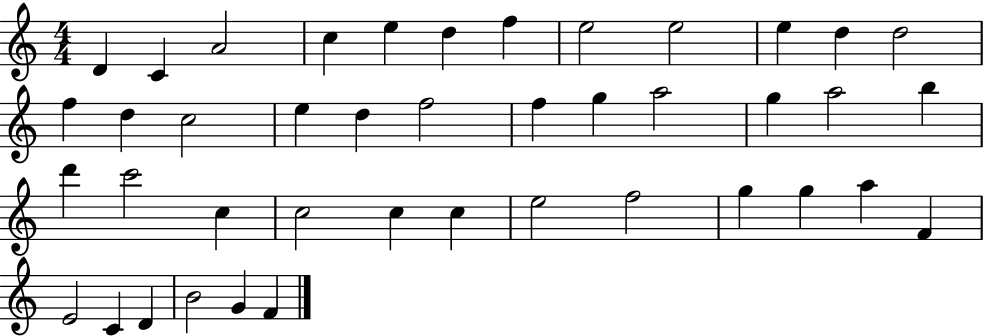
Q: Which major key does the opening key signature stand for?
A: C major